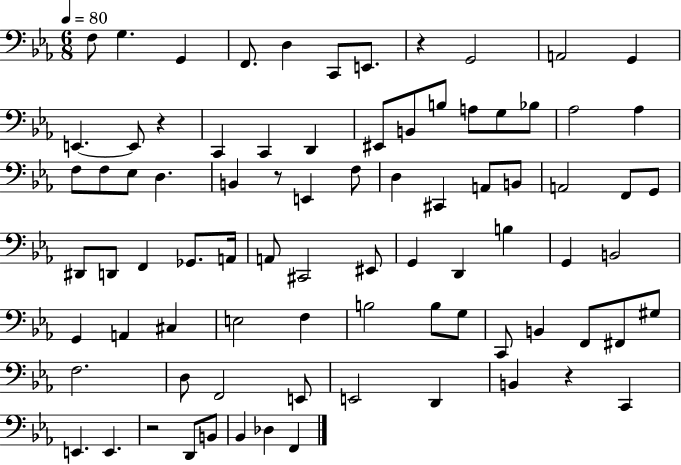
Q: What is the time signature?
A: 6/8